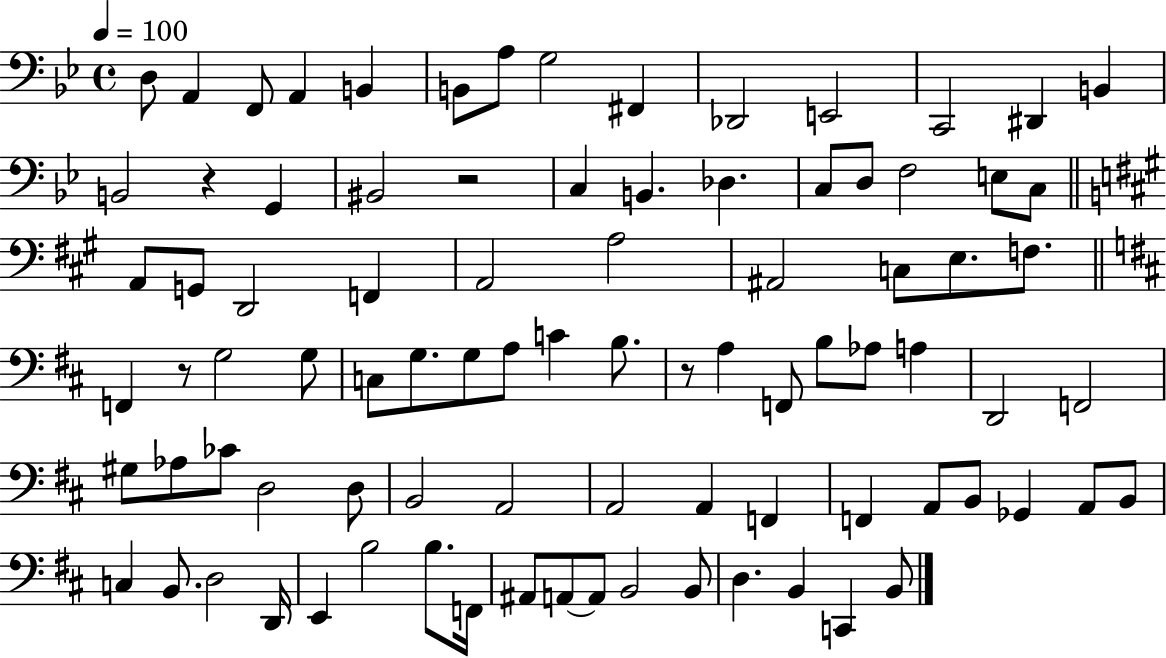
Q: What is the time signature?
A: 4/4